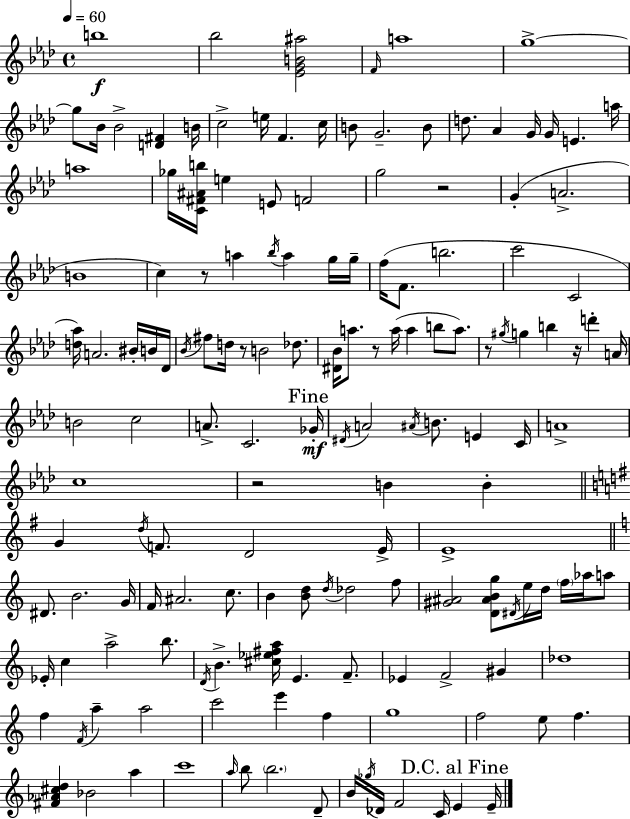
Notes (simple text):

B5/w Bb5/h [Eb4,G4,B4,A#5]/h {F4/s} A5/w G5/w G5/e Bb4/s Bb4/h [D4,F#4]/q B4/s C5/h E5/s F4/q. C5/s B4/e G4/h. B4/e D5/e. Ab4/q G4/s G4/s E4/q. A5/s A5/w Gb5/s [C4,F#4,A#4,B5]/s E5/q E4/e F4/h G5/h R/h G4/q A4/h. B4/w C5/q R/e A5/q {Bb5/s} A5/q G5/s G5/s F5/s F4/e. B5/h. C6/h C4/h [D5,Ab5]/s A4/h. B#4/s B4/s Db4/s {Bb4/s} F#5/e D5/s R/e B4/h Db5/e. [D#4,Bb4]/s A5/e. R/e A5/s A5/q B5/e A5/e. R/e {G#5/s} G5/q B5/q R/s D6/q A4/s B4/h C5/h A4/e. C4/h. Gb4/s {D#4/s} A4/h {A#4/s} B4/e. E4/q C4/s A4/w C5/w R/h B4/q B4/q G4/q {D5/s} F4/e. D4/h E4/s E4/w D#4/e. B4/h. G4/s F4/s A#4/h. C5/e. B4/q [B4,D5]/e {D5/s} Db5/h F5/e [G#4,A#4]/h [D4,A#4,B4,G5]/e {D#4/s} E5/s D5/s F5/s Ab5/s A5/e Eb4/s C5/q A5/h B5/e. {D4/s} B4/q. [C#5,Eb5,F#5,A5]/s E4/q. F4/e. Eb4/q F4/h G#4/q Db5/w F5/q {F4/s} A5/q A5/h C6/h E6/q F5/q G5/w F5/h E5/e F5/q. [F#4,Ab4,C#5,D5]/q Bb4/h A5/q C6/w {A5/s} B5/e B5/h. D4/e B4/s {Gb5/s} Db4/s F4/h C4/s E4/q E4/s